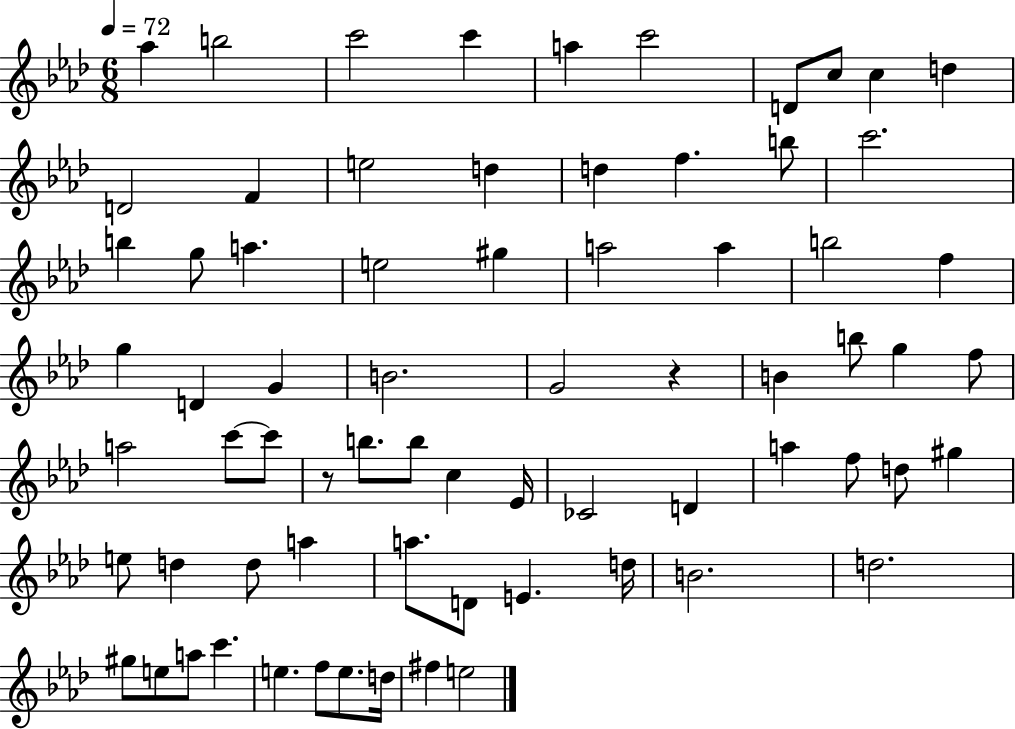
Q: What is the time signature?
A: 6/8